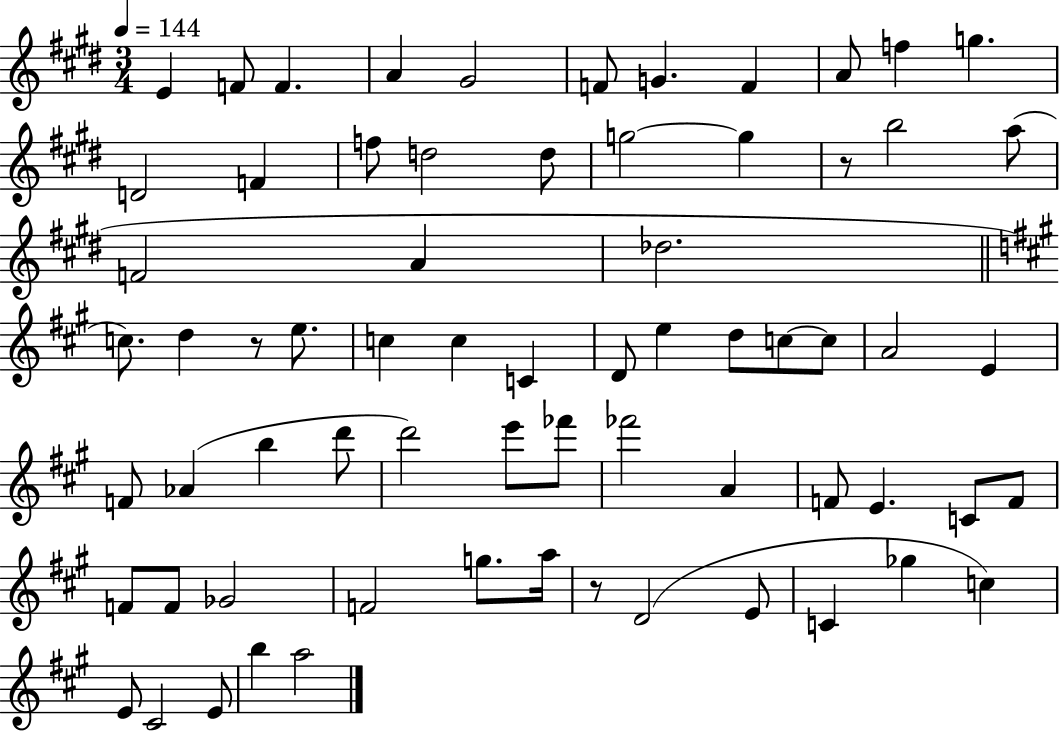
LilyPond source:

{
  \clef treble
  \numericTimeSignature
  \time 3/4
  \key e \major
  \tempo 4 = 144
  e'4 f'8 f'4. | a'4 gis'2 | f'8 g'4. f'4 | a'8 f''4 g''4. | \break d'2 f'4 | f''8 d''2 d''8 | g''2~ g''4 | r8 b''2 a''8( | \break f'2 a'4 | des''2. | \bar "||" \break \key a \major c''8.) d''4 r8 e''8. | c''4 c''4 c'4 | d'8 e''4 d''8 c''8~ c''8 | a'2 e'4 | \break f'8 aes'4( b''4 d'''8 | d'''2) e'''8 fes'''8 | fes'''2 a'4 | f'8 e'4. c'8 f'8 | \break f'8 f'8 ges'2 | f'2 g''8. a''16 | r8 d'2( e'8 | c'4 ges''4 c''4) | \break e'8 cis'2 e'8 | b''4 a''2 | \bar "|."
}